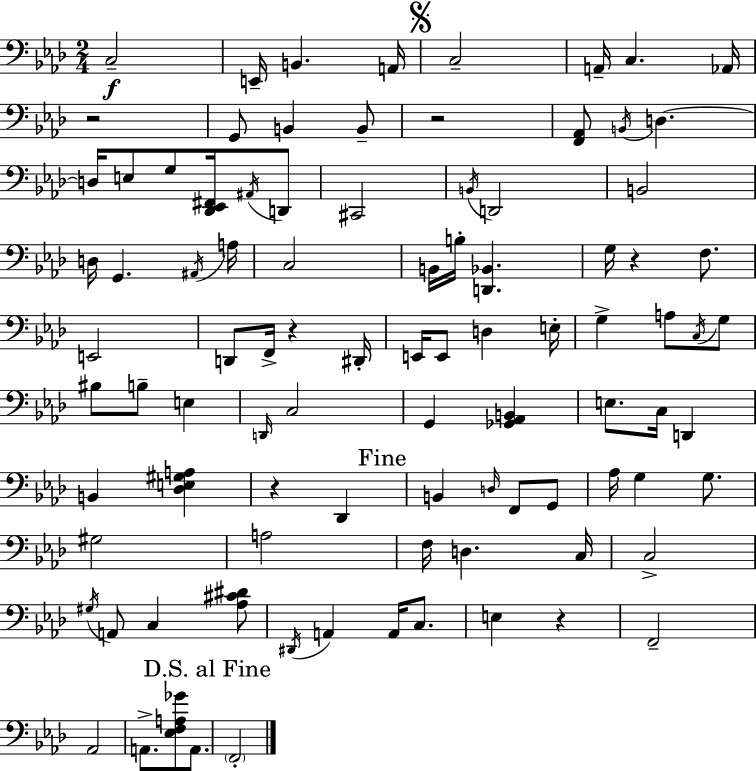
X:1
T:
M:2/4
L:1/8
K:Ab clef=bass
!f!!tenuto!C,4 | !tenuto!=E,,/2 =B,,3 =A,,/2 !segno!| !tenuto!C,4 | !tenuto!=A,,/2 C,3 _A,,/2 |
z4 | G,, =B,,2 !tenuto!=B,, | z4 | [F,,A,,] {/=B,,/2} =D,3- |
=D,/2 =E, G, [_D,,_E,,^F,,]/2 {/^A,,/2} =D,, | ^C,,4 | {/=B,,/2} =D,,4 | =B,,4 |
=D,/2 G,,3 {/^A,,/2} =A,/2 | C,4 | =B,,/2 .=B,/2 [=D,,_B,,]3 | G,/2 z2 F,3/2 |
=E,,4 | =D,, !accent!F,,/2 z2 .^D,,/2 | =E,,/2 =E,, =D,2 .=E,/2 | !accent!G,2 =A, {/C,/2} G, |
^B, !tenuto!=B, =E,2 | {=D,,/2} C,4 | G,,2 [_G,,A,,=B,,]2 | =E,3/2 C,/2 =D,,2 |
=B,,2 [D,=E,^G,=A,]2 | z2 D,,2 "^Fine"| =B,,2 {=D,/2} F,, G,, | A,/2 G,2 G,3/2 |
^G,4 | =A,4 | F,/2 =D,3 C,/2 | !accent!C,4 |
{/^G,/2} =A,, C,2 [_A,^C^D] | {/^D,,/2} =A,,2 =A,,/2 C,3/2 | =E,2 z2 | !tenuto!F,,4 |
A,,4 | !accent!=A,,3/2 [E,F,=A,_G] =A,,3/2 | .F,,4 "^D.S. al Fine"|]